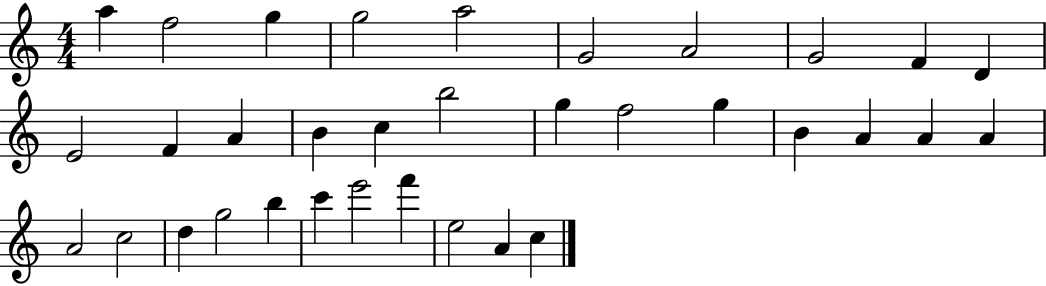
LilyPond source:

{
  \clef treble
  \numericTimeSignature
  \time 4/4
  \key c \major
  a''4 f''2 g''4 | g''2 a''2 | g'2 a'2 | g'2 f'4 d'4 | \break e'2 f'4 a'4 | b'4 c''4 b''2 | g''4 f''2 g''4 | b'4 a'4 a'4 a'4 | \break a'2 c''2 | d''4 g''2 b''4 | c'''4 e'''2 f'''4 | e''2 a'4 c''4 | \break \bar "|."
}